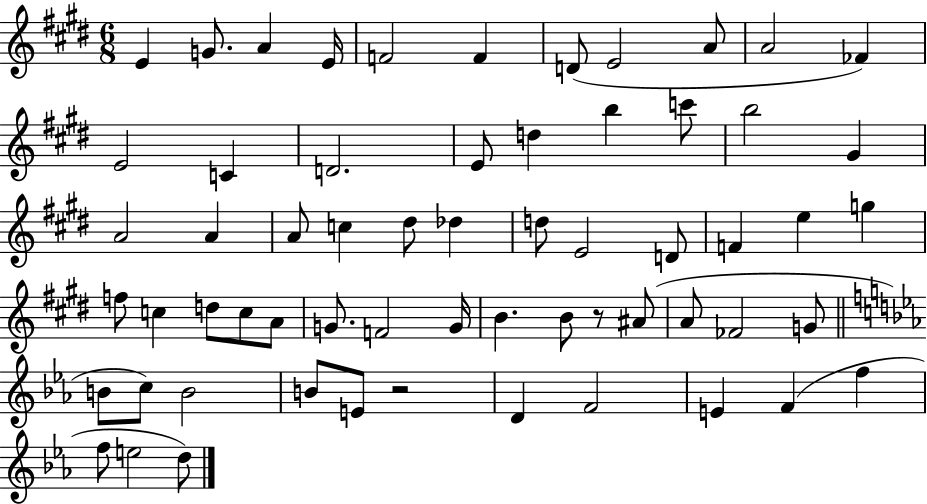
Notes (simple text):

E4/q G4/e. A4/q E4/s F4/h F4/q D4/e E4/h A4/e A4/h Fb4/q E4/h C4/q D4/h. E4/e D5/q B5/q C6/e B5/h G#4/q A4/h A4/q A4/e C5/q D#5/e Db5/q D5/e E4/h D4/e F4/q E5/q G5/q F5/e C5/q D5/e C5/e A4/e G4/e. F4/h G4/s B4/q. B4/e R/e A#4/e A4/e Fb4/h G4/e B4/e C5/e B4/h B4/e E4/e R/h D4/q F4/h E4/q F4/q F5/q F5/e E5/h D5/e